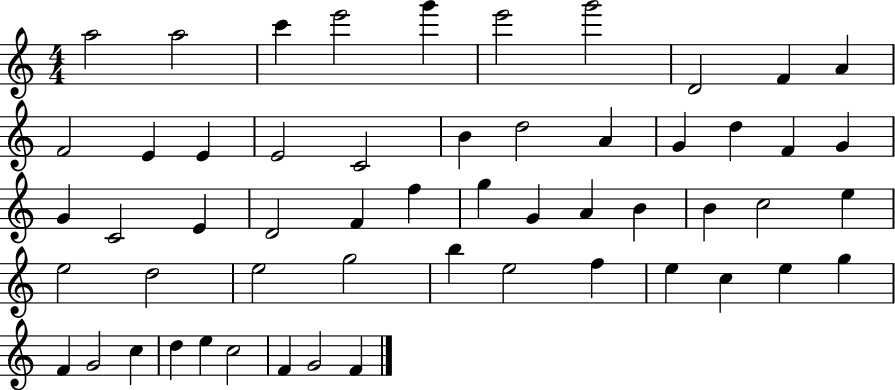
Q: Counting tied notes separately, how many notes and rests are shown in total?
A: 55